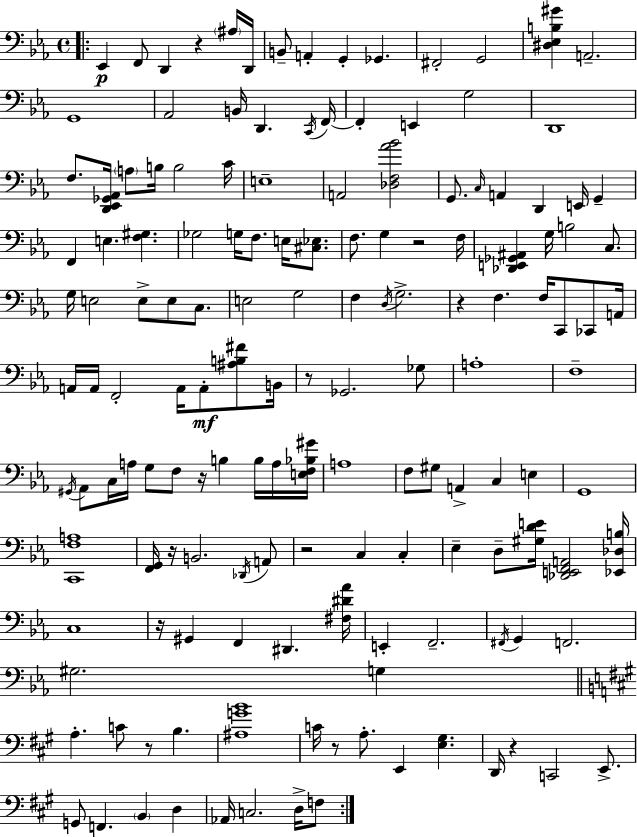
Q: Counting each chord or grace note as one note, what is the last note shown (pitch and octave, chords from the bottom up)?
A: F3